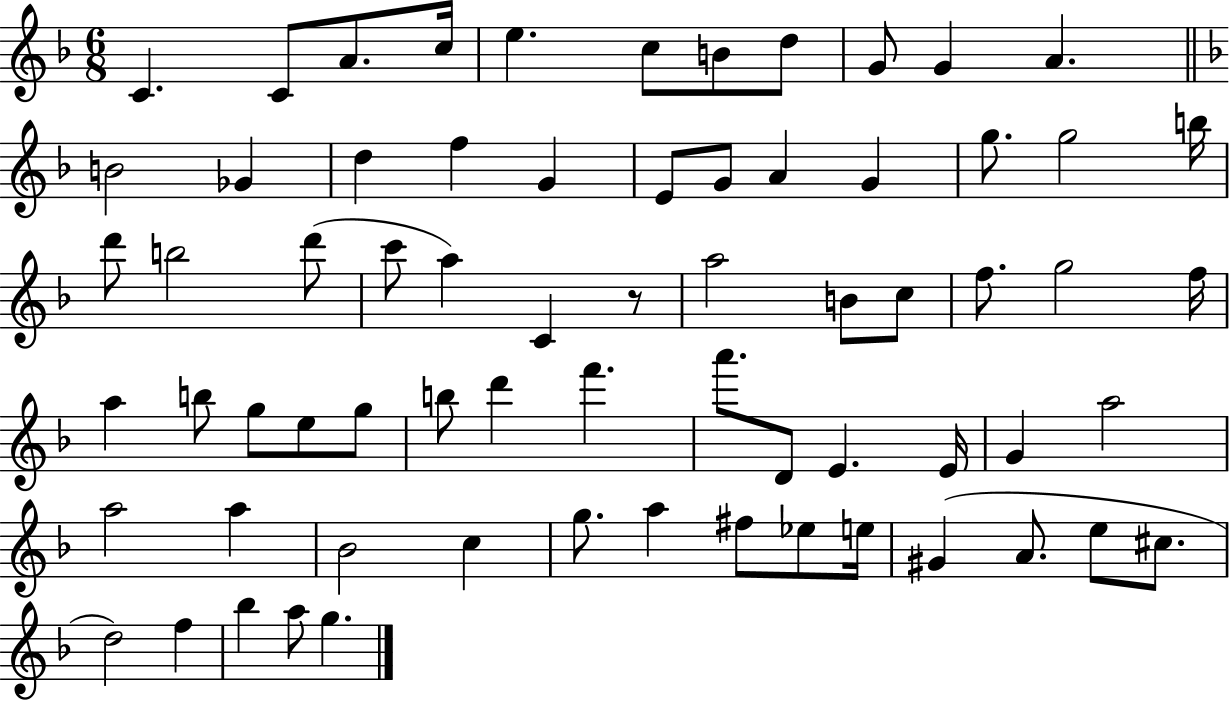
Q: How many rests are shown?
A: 1